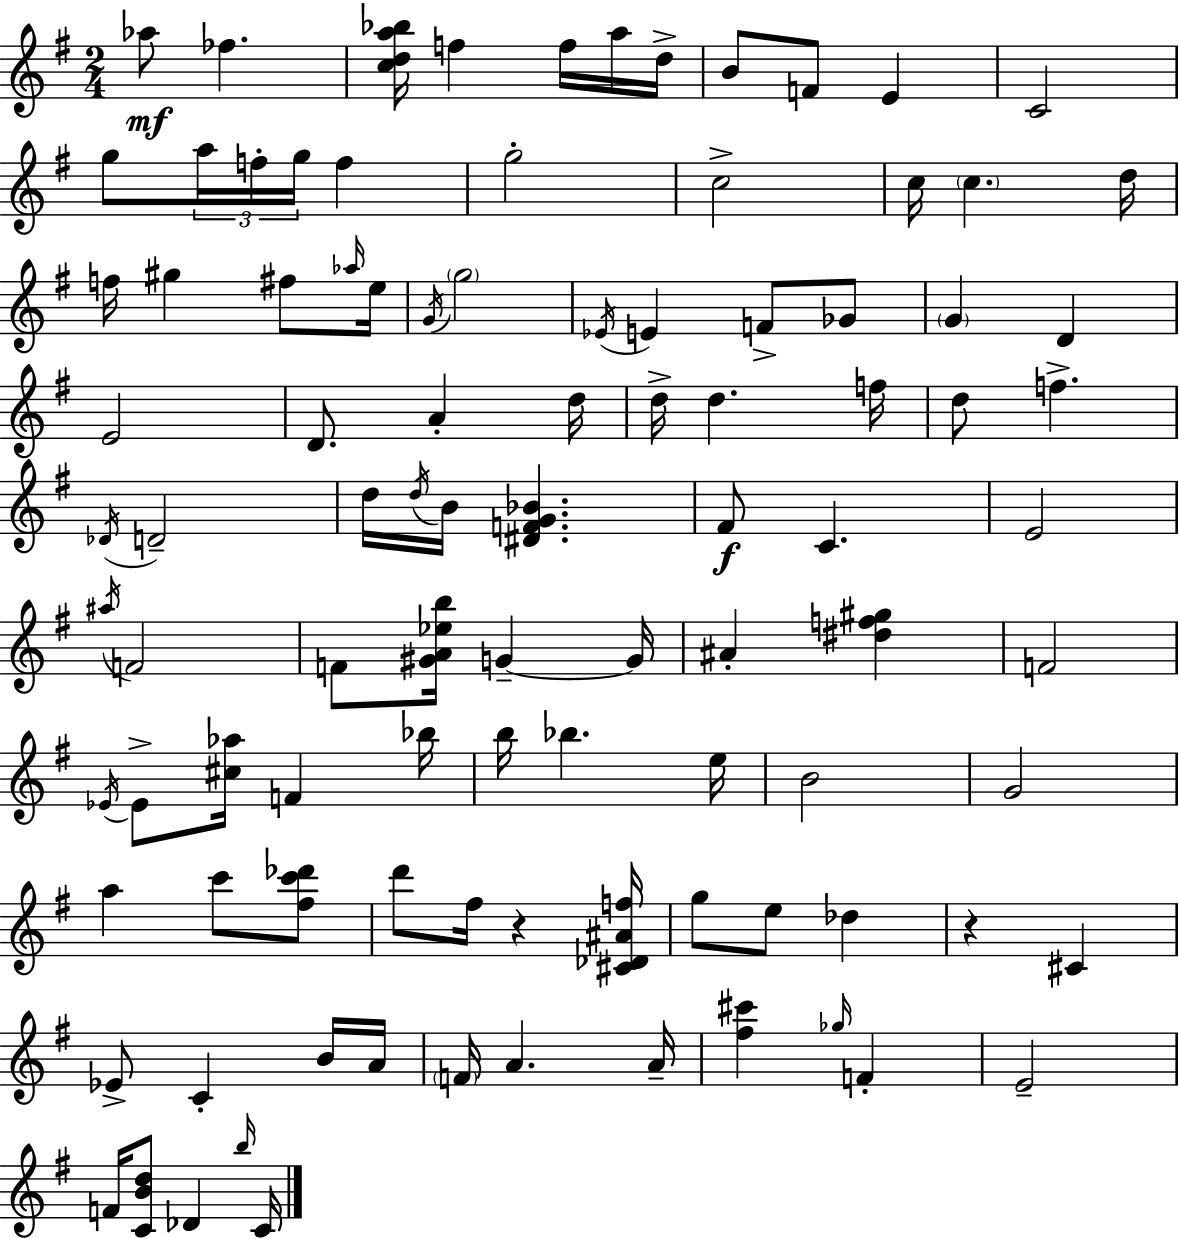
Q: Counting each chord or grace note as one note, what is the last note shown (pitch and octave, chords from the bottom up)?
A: C4